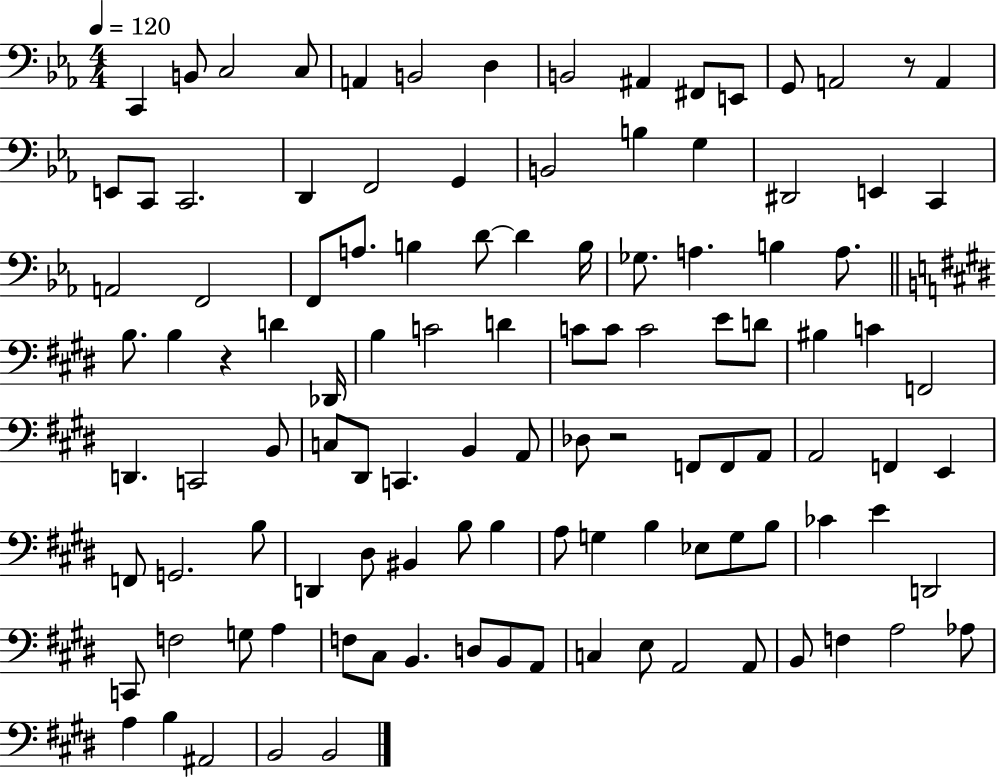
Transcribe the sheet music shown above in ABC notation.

X:1
T:
M:4/4
L:1/8
Q:1/4=120
K:Eb clef=bass
C,,2 =B,, C,4 C, | =A,,2 =B,,4 D,2 | =B,,4 ^A,,2 ^F,, =E,, | G,, =A,,4 z =A,,2 |
=E,, C,, C,,6 | D,,2 F,,4 G,,2 | =B,,4 =B,2 G,2 | ^D,,4 =E,,2 C,,2 |
=A,,4 F,,4 | F,, =A,3/2 =B,2 D- D2 =B,/2 | _G,3/2 =A,3 =B,2 =A,3/2 ||
K:E clef=bass
B,3/2 B,2 z2 =D2 _D,,/2 | B,2 =C4 =D2 | =C =C =C4 E =D | ^B,2 =C2 =F,,4 |
=D,,3 =C,,4 B,, | =C, D,, =C,,3 B,,2 A,, | _D, z4 =F,, =F,, A,, | A,,4 =F,,2 E,,2 |
=F,, =G,,6 B, | =D,,2 ^D, ^B,,2 =B, =B,2 | A, =G,2 B,2 _E, =G, B, | _C2 E2 =D,,4 |
=C,, =F,4 =G, A,2 | =F, C, B,,3 =D, B,, A,, | =C,2 E, A,,4 A,, | B,, =F,2 A,4 _A, |
A,2 B,2 ^A,,4 | B,,4 B,,4 |]